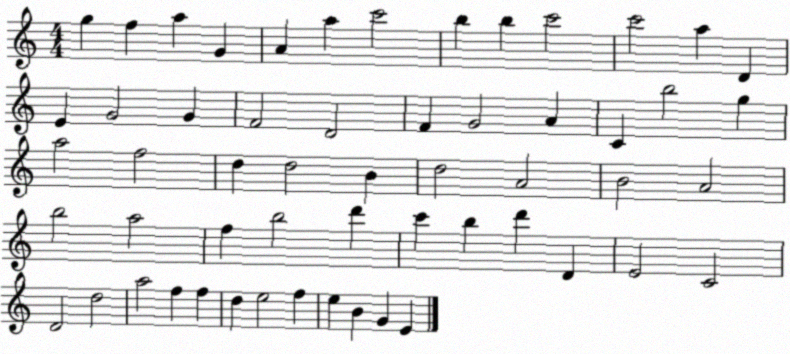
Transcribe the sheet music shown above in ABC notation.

X:1
T:
M:4/4
L:1/8
K:C
g2 f2 a2 G2 | A2 a2 c'4 | b2 b2 c'4 | c'4 a2 D2 |
E2 G4 G2 | F4 D4 | F2 G4 A2 | C2 b4 g2 |
a4 f4 | d2 d4 B2 | d4 A4 | B4 A4 |
b4 a4 | f2 b4 d'2 | c'2 b2 d'2 D2 | E4 C4 |
D4 d4 | a4 f2 f2 | d2 e4 f2 | e2 B2 G2 E2 |]